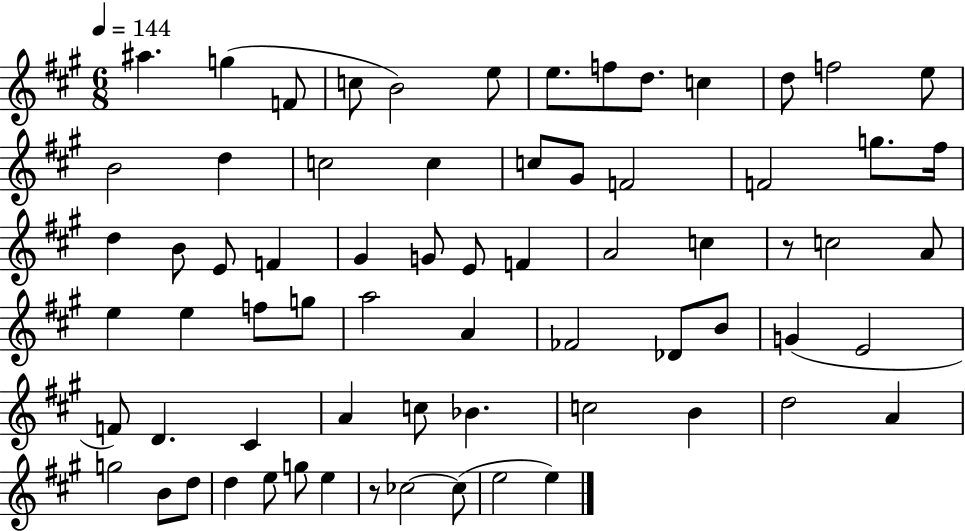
{
  \clef treble
  \numericTimeSignature
  \time 6/8
  \key a \major
  \tempo 4 = 144
  ais''4. g''4( f'8 | c''8 b'2) e''8 | e''8. f''8 d''8. c''4 | d''8 f''2 e''8 | \break b'2 d''4 | c''2 c''4 | c''8 gis'8 f'2 | f'2 g''8. fis''16 | \break d''4 b'8 e'8 f'4 | gis'4 g'8 e'8 f'4 | a'2 c''4 | r8 c''2 a'8 | \break e''4 e''4 f''8 g''8 | a''2 a'4 | fes'2 des'8 b'8 | g'4( e'2 | \break f'8) d'4. cis'4 | a'4 c''8 bes'4. | c''2 b'4 | d''2 a'4 | \break g''2 b'8 d''8 | d''4 e''8 g''8 e''4 | r8 ces''2~ ces''8( | e''2 e''4) | \break \bar "|."
}